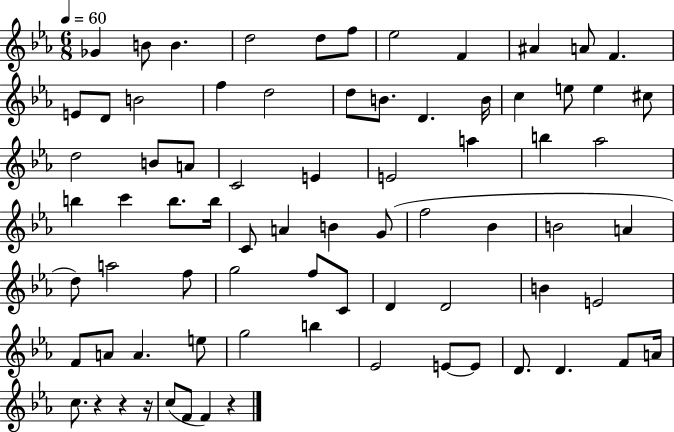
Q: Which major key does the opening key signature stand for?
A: Eb major